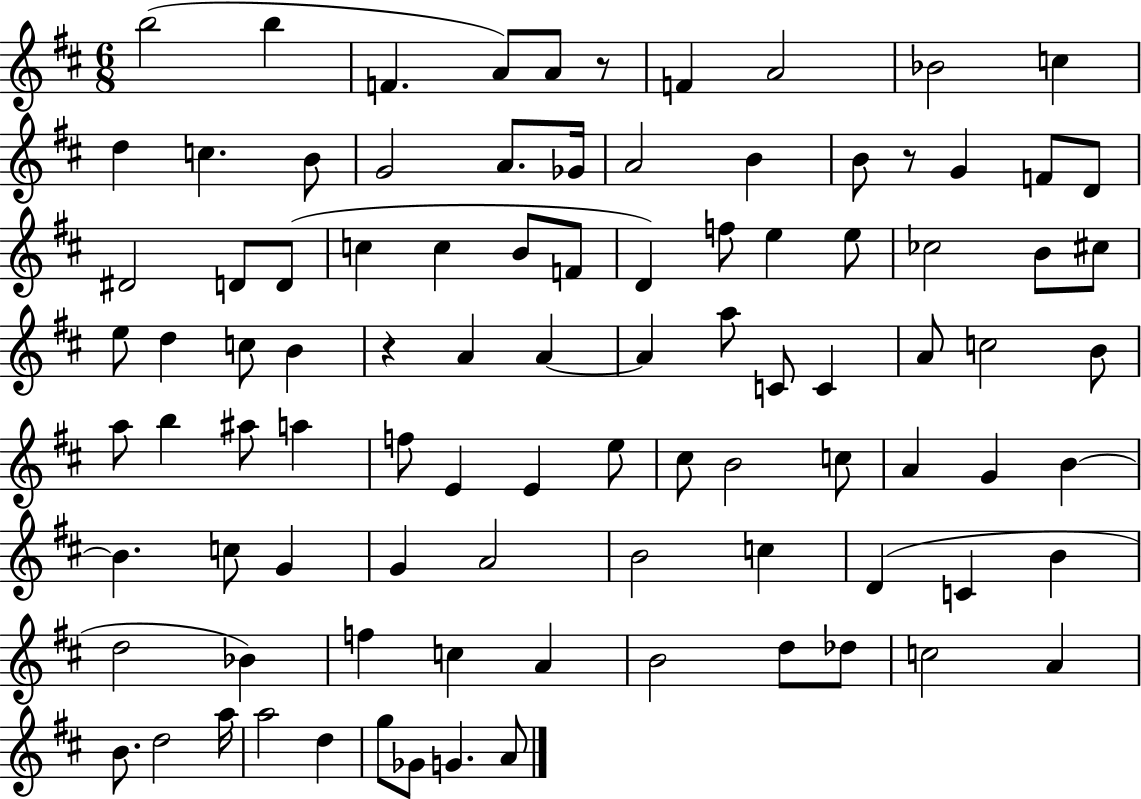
B5/h B5/q F4/q. A4/e A4/e R/e F4/q A4/h Bb4/h C5/q D5/q C5/q. B4/e G4/h A4/e. Gb4/s A4/h B4/q B4/e R/e G4/q F4/e D4/e D#4/h D4/e D4/e C5/q C5/q B4/e F4/e D4/q F5/e E5/q E5/e Cb5/h B4/e C#5/e E5/e D5/q C5/e B4/q R/q A4/q A4/q A4/q A5/e C4/e C4/q A4/e C5/h B4/e A5/e B5/q A#5/e A5/q F5/e E4/q E4/q E5/e C#5/e B4/h C5/e A4/q G4/q B4/q B4/q. C5/e G4/q G4/q A4/h B4/h C5/q D4/q C4/q B4/q D5/h Bb4/q F5/q C5/q A4/q B4/h D5/e Db5/e C5/h A4/q B4/e. D5/h A5/s A5/h D5/q G5/e Gb4/e G4/q. A4/e